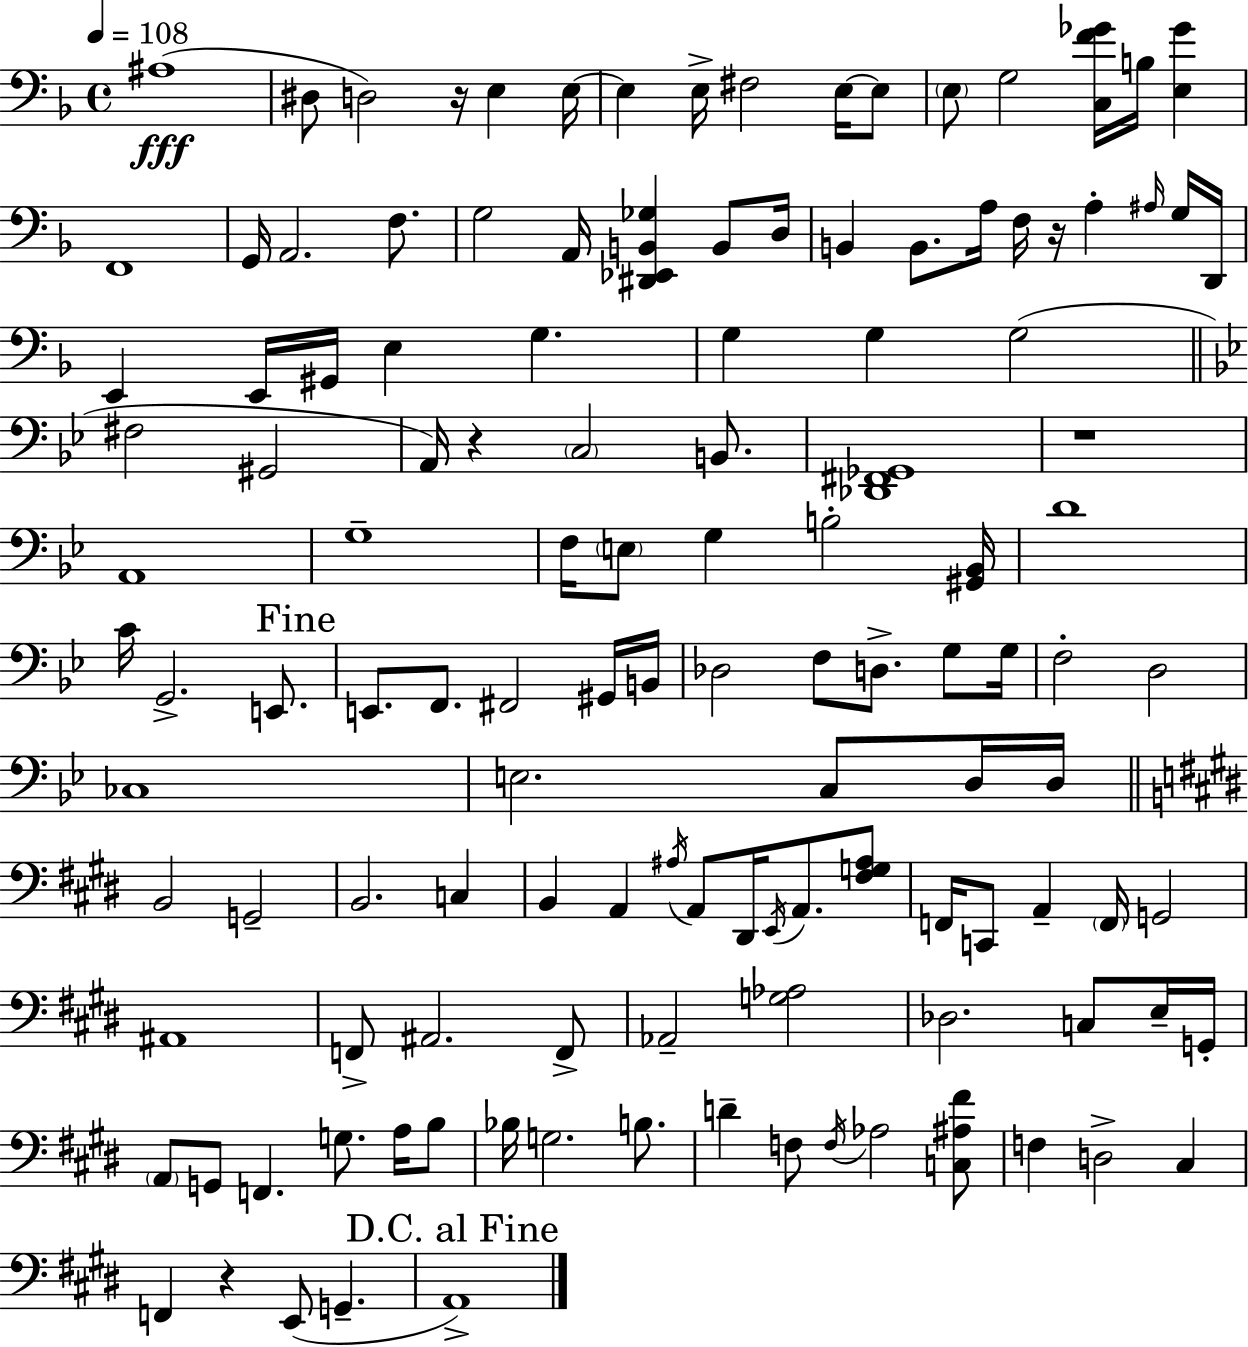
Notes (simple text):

A#3/w D#3/e D3/h R/s E3/q E3/s E3/q E3/s F#3/h E3/s E3/e E3/e G3/h [C3,F4,Gb4]/s B3/s [E3,Gb4]/q F2/w G2/s A2/h. F3/e. G3/h A2/s [D#2,Eb2,B2,Gb3]/q B2/e D3/s B2/q B2/e. A3/s F3/s R/s A3/q {A#3/s} G3/s D2/s E2/q E2/s G#2/s E3/q G3/q. G3/q G3/q G3/h F#3/h G#2/h A2/s R/q C3/h B2/e. [Db2,F#2,Gb2]/w R/w A2/w G3/w F3/s E3/e G3/q B3/h [G#2,Bb2]/s D4/w C4/s G2/h. E2/e. E2/e. F2/e. F#2/h G#2/s B2/s Db3/h F3/e D3/e. G3/e G3/s F3/h D3/h Cb3/w E3/h. C3/e D3/s D3/s B2/h G2/h B2/h. C3/q B2/q A2/q {A#3/s} A2/e D#2/s {E2/s} A2/e. [F#3,G3,A#3]/e F2/s C2/e A2/q F2/s G2/h A#2/w F2/e A#2/h. F2/e Ab2/h [G3,Ab3]/h Db3/h. C3/e E3/s G2/s A2/e G2/e F2/q. G3/e. A3/s B3/e Bb3/s G3/h. B3/e. D4/q F3/e {F3/s} Ab3/h [C3,A#3,F#4]/e F3/q D3/h C#3/q F2/q R/q E2/e G2/q. A2/w